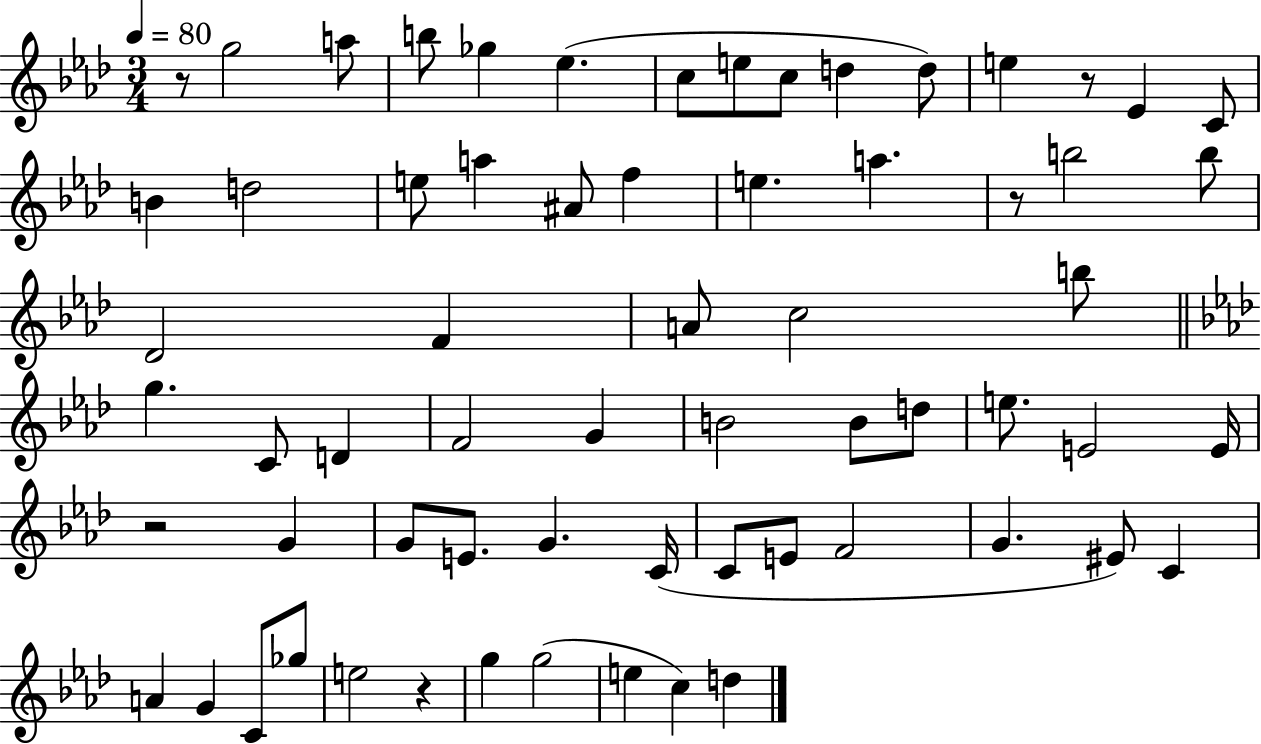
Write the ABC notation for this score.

X:1
T:
M:3/4
L:1/8
Q:1/4=80
K:Ab
z g4 =a | =b _g2 (e3 | c =e c =d2 =d) | =e2 z _E2 C |
=B2 =d4 | =e =a2 ^A f2 | =e3 =a3 | z =b4 =b |
D4 F2 | =A c4 =b ||
K:Ab
g3 C =D2 | F4 G2 | =B4 =B =d | =e3/2 =E4 =E/2 |
z4 G2 | G =E3/2 G3 (C/2 | C =E F4 | G3 ^E) C2 |
=A2 G2 C _g | =e4 z2 | g2 (g4 | =e2 c2) =d2 |]